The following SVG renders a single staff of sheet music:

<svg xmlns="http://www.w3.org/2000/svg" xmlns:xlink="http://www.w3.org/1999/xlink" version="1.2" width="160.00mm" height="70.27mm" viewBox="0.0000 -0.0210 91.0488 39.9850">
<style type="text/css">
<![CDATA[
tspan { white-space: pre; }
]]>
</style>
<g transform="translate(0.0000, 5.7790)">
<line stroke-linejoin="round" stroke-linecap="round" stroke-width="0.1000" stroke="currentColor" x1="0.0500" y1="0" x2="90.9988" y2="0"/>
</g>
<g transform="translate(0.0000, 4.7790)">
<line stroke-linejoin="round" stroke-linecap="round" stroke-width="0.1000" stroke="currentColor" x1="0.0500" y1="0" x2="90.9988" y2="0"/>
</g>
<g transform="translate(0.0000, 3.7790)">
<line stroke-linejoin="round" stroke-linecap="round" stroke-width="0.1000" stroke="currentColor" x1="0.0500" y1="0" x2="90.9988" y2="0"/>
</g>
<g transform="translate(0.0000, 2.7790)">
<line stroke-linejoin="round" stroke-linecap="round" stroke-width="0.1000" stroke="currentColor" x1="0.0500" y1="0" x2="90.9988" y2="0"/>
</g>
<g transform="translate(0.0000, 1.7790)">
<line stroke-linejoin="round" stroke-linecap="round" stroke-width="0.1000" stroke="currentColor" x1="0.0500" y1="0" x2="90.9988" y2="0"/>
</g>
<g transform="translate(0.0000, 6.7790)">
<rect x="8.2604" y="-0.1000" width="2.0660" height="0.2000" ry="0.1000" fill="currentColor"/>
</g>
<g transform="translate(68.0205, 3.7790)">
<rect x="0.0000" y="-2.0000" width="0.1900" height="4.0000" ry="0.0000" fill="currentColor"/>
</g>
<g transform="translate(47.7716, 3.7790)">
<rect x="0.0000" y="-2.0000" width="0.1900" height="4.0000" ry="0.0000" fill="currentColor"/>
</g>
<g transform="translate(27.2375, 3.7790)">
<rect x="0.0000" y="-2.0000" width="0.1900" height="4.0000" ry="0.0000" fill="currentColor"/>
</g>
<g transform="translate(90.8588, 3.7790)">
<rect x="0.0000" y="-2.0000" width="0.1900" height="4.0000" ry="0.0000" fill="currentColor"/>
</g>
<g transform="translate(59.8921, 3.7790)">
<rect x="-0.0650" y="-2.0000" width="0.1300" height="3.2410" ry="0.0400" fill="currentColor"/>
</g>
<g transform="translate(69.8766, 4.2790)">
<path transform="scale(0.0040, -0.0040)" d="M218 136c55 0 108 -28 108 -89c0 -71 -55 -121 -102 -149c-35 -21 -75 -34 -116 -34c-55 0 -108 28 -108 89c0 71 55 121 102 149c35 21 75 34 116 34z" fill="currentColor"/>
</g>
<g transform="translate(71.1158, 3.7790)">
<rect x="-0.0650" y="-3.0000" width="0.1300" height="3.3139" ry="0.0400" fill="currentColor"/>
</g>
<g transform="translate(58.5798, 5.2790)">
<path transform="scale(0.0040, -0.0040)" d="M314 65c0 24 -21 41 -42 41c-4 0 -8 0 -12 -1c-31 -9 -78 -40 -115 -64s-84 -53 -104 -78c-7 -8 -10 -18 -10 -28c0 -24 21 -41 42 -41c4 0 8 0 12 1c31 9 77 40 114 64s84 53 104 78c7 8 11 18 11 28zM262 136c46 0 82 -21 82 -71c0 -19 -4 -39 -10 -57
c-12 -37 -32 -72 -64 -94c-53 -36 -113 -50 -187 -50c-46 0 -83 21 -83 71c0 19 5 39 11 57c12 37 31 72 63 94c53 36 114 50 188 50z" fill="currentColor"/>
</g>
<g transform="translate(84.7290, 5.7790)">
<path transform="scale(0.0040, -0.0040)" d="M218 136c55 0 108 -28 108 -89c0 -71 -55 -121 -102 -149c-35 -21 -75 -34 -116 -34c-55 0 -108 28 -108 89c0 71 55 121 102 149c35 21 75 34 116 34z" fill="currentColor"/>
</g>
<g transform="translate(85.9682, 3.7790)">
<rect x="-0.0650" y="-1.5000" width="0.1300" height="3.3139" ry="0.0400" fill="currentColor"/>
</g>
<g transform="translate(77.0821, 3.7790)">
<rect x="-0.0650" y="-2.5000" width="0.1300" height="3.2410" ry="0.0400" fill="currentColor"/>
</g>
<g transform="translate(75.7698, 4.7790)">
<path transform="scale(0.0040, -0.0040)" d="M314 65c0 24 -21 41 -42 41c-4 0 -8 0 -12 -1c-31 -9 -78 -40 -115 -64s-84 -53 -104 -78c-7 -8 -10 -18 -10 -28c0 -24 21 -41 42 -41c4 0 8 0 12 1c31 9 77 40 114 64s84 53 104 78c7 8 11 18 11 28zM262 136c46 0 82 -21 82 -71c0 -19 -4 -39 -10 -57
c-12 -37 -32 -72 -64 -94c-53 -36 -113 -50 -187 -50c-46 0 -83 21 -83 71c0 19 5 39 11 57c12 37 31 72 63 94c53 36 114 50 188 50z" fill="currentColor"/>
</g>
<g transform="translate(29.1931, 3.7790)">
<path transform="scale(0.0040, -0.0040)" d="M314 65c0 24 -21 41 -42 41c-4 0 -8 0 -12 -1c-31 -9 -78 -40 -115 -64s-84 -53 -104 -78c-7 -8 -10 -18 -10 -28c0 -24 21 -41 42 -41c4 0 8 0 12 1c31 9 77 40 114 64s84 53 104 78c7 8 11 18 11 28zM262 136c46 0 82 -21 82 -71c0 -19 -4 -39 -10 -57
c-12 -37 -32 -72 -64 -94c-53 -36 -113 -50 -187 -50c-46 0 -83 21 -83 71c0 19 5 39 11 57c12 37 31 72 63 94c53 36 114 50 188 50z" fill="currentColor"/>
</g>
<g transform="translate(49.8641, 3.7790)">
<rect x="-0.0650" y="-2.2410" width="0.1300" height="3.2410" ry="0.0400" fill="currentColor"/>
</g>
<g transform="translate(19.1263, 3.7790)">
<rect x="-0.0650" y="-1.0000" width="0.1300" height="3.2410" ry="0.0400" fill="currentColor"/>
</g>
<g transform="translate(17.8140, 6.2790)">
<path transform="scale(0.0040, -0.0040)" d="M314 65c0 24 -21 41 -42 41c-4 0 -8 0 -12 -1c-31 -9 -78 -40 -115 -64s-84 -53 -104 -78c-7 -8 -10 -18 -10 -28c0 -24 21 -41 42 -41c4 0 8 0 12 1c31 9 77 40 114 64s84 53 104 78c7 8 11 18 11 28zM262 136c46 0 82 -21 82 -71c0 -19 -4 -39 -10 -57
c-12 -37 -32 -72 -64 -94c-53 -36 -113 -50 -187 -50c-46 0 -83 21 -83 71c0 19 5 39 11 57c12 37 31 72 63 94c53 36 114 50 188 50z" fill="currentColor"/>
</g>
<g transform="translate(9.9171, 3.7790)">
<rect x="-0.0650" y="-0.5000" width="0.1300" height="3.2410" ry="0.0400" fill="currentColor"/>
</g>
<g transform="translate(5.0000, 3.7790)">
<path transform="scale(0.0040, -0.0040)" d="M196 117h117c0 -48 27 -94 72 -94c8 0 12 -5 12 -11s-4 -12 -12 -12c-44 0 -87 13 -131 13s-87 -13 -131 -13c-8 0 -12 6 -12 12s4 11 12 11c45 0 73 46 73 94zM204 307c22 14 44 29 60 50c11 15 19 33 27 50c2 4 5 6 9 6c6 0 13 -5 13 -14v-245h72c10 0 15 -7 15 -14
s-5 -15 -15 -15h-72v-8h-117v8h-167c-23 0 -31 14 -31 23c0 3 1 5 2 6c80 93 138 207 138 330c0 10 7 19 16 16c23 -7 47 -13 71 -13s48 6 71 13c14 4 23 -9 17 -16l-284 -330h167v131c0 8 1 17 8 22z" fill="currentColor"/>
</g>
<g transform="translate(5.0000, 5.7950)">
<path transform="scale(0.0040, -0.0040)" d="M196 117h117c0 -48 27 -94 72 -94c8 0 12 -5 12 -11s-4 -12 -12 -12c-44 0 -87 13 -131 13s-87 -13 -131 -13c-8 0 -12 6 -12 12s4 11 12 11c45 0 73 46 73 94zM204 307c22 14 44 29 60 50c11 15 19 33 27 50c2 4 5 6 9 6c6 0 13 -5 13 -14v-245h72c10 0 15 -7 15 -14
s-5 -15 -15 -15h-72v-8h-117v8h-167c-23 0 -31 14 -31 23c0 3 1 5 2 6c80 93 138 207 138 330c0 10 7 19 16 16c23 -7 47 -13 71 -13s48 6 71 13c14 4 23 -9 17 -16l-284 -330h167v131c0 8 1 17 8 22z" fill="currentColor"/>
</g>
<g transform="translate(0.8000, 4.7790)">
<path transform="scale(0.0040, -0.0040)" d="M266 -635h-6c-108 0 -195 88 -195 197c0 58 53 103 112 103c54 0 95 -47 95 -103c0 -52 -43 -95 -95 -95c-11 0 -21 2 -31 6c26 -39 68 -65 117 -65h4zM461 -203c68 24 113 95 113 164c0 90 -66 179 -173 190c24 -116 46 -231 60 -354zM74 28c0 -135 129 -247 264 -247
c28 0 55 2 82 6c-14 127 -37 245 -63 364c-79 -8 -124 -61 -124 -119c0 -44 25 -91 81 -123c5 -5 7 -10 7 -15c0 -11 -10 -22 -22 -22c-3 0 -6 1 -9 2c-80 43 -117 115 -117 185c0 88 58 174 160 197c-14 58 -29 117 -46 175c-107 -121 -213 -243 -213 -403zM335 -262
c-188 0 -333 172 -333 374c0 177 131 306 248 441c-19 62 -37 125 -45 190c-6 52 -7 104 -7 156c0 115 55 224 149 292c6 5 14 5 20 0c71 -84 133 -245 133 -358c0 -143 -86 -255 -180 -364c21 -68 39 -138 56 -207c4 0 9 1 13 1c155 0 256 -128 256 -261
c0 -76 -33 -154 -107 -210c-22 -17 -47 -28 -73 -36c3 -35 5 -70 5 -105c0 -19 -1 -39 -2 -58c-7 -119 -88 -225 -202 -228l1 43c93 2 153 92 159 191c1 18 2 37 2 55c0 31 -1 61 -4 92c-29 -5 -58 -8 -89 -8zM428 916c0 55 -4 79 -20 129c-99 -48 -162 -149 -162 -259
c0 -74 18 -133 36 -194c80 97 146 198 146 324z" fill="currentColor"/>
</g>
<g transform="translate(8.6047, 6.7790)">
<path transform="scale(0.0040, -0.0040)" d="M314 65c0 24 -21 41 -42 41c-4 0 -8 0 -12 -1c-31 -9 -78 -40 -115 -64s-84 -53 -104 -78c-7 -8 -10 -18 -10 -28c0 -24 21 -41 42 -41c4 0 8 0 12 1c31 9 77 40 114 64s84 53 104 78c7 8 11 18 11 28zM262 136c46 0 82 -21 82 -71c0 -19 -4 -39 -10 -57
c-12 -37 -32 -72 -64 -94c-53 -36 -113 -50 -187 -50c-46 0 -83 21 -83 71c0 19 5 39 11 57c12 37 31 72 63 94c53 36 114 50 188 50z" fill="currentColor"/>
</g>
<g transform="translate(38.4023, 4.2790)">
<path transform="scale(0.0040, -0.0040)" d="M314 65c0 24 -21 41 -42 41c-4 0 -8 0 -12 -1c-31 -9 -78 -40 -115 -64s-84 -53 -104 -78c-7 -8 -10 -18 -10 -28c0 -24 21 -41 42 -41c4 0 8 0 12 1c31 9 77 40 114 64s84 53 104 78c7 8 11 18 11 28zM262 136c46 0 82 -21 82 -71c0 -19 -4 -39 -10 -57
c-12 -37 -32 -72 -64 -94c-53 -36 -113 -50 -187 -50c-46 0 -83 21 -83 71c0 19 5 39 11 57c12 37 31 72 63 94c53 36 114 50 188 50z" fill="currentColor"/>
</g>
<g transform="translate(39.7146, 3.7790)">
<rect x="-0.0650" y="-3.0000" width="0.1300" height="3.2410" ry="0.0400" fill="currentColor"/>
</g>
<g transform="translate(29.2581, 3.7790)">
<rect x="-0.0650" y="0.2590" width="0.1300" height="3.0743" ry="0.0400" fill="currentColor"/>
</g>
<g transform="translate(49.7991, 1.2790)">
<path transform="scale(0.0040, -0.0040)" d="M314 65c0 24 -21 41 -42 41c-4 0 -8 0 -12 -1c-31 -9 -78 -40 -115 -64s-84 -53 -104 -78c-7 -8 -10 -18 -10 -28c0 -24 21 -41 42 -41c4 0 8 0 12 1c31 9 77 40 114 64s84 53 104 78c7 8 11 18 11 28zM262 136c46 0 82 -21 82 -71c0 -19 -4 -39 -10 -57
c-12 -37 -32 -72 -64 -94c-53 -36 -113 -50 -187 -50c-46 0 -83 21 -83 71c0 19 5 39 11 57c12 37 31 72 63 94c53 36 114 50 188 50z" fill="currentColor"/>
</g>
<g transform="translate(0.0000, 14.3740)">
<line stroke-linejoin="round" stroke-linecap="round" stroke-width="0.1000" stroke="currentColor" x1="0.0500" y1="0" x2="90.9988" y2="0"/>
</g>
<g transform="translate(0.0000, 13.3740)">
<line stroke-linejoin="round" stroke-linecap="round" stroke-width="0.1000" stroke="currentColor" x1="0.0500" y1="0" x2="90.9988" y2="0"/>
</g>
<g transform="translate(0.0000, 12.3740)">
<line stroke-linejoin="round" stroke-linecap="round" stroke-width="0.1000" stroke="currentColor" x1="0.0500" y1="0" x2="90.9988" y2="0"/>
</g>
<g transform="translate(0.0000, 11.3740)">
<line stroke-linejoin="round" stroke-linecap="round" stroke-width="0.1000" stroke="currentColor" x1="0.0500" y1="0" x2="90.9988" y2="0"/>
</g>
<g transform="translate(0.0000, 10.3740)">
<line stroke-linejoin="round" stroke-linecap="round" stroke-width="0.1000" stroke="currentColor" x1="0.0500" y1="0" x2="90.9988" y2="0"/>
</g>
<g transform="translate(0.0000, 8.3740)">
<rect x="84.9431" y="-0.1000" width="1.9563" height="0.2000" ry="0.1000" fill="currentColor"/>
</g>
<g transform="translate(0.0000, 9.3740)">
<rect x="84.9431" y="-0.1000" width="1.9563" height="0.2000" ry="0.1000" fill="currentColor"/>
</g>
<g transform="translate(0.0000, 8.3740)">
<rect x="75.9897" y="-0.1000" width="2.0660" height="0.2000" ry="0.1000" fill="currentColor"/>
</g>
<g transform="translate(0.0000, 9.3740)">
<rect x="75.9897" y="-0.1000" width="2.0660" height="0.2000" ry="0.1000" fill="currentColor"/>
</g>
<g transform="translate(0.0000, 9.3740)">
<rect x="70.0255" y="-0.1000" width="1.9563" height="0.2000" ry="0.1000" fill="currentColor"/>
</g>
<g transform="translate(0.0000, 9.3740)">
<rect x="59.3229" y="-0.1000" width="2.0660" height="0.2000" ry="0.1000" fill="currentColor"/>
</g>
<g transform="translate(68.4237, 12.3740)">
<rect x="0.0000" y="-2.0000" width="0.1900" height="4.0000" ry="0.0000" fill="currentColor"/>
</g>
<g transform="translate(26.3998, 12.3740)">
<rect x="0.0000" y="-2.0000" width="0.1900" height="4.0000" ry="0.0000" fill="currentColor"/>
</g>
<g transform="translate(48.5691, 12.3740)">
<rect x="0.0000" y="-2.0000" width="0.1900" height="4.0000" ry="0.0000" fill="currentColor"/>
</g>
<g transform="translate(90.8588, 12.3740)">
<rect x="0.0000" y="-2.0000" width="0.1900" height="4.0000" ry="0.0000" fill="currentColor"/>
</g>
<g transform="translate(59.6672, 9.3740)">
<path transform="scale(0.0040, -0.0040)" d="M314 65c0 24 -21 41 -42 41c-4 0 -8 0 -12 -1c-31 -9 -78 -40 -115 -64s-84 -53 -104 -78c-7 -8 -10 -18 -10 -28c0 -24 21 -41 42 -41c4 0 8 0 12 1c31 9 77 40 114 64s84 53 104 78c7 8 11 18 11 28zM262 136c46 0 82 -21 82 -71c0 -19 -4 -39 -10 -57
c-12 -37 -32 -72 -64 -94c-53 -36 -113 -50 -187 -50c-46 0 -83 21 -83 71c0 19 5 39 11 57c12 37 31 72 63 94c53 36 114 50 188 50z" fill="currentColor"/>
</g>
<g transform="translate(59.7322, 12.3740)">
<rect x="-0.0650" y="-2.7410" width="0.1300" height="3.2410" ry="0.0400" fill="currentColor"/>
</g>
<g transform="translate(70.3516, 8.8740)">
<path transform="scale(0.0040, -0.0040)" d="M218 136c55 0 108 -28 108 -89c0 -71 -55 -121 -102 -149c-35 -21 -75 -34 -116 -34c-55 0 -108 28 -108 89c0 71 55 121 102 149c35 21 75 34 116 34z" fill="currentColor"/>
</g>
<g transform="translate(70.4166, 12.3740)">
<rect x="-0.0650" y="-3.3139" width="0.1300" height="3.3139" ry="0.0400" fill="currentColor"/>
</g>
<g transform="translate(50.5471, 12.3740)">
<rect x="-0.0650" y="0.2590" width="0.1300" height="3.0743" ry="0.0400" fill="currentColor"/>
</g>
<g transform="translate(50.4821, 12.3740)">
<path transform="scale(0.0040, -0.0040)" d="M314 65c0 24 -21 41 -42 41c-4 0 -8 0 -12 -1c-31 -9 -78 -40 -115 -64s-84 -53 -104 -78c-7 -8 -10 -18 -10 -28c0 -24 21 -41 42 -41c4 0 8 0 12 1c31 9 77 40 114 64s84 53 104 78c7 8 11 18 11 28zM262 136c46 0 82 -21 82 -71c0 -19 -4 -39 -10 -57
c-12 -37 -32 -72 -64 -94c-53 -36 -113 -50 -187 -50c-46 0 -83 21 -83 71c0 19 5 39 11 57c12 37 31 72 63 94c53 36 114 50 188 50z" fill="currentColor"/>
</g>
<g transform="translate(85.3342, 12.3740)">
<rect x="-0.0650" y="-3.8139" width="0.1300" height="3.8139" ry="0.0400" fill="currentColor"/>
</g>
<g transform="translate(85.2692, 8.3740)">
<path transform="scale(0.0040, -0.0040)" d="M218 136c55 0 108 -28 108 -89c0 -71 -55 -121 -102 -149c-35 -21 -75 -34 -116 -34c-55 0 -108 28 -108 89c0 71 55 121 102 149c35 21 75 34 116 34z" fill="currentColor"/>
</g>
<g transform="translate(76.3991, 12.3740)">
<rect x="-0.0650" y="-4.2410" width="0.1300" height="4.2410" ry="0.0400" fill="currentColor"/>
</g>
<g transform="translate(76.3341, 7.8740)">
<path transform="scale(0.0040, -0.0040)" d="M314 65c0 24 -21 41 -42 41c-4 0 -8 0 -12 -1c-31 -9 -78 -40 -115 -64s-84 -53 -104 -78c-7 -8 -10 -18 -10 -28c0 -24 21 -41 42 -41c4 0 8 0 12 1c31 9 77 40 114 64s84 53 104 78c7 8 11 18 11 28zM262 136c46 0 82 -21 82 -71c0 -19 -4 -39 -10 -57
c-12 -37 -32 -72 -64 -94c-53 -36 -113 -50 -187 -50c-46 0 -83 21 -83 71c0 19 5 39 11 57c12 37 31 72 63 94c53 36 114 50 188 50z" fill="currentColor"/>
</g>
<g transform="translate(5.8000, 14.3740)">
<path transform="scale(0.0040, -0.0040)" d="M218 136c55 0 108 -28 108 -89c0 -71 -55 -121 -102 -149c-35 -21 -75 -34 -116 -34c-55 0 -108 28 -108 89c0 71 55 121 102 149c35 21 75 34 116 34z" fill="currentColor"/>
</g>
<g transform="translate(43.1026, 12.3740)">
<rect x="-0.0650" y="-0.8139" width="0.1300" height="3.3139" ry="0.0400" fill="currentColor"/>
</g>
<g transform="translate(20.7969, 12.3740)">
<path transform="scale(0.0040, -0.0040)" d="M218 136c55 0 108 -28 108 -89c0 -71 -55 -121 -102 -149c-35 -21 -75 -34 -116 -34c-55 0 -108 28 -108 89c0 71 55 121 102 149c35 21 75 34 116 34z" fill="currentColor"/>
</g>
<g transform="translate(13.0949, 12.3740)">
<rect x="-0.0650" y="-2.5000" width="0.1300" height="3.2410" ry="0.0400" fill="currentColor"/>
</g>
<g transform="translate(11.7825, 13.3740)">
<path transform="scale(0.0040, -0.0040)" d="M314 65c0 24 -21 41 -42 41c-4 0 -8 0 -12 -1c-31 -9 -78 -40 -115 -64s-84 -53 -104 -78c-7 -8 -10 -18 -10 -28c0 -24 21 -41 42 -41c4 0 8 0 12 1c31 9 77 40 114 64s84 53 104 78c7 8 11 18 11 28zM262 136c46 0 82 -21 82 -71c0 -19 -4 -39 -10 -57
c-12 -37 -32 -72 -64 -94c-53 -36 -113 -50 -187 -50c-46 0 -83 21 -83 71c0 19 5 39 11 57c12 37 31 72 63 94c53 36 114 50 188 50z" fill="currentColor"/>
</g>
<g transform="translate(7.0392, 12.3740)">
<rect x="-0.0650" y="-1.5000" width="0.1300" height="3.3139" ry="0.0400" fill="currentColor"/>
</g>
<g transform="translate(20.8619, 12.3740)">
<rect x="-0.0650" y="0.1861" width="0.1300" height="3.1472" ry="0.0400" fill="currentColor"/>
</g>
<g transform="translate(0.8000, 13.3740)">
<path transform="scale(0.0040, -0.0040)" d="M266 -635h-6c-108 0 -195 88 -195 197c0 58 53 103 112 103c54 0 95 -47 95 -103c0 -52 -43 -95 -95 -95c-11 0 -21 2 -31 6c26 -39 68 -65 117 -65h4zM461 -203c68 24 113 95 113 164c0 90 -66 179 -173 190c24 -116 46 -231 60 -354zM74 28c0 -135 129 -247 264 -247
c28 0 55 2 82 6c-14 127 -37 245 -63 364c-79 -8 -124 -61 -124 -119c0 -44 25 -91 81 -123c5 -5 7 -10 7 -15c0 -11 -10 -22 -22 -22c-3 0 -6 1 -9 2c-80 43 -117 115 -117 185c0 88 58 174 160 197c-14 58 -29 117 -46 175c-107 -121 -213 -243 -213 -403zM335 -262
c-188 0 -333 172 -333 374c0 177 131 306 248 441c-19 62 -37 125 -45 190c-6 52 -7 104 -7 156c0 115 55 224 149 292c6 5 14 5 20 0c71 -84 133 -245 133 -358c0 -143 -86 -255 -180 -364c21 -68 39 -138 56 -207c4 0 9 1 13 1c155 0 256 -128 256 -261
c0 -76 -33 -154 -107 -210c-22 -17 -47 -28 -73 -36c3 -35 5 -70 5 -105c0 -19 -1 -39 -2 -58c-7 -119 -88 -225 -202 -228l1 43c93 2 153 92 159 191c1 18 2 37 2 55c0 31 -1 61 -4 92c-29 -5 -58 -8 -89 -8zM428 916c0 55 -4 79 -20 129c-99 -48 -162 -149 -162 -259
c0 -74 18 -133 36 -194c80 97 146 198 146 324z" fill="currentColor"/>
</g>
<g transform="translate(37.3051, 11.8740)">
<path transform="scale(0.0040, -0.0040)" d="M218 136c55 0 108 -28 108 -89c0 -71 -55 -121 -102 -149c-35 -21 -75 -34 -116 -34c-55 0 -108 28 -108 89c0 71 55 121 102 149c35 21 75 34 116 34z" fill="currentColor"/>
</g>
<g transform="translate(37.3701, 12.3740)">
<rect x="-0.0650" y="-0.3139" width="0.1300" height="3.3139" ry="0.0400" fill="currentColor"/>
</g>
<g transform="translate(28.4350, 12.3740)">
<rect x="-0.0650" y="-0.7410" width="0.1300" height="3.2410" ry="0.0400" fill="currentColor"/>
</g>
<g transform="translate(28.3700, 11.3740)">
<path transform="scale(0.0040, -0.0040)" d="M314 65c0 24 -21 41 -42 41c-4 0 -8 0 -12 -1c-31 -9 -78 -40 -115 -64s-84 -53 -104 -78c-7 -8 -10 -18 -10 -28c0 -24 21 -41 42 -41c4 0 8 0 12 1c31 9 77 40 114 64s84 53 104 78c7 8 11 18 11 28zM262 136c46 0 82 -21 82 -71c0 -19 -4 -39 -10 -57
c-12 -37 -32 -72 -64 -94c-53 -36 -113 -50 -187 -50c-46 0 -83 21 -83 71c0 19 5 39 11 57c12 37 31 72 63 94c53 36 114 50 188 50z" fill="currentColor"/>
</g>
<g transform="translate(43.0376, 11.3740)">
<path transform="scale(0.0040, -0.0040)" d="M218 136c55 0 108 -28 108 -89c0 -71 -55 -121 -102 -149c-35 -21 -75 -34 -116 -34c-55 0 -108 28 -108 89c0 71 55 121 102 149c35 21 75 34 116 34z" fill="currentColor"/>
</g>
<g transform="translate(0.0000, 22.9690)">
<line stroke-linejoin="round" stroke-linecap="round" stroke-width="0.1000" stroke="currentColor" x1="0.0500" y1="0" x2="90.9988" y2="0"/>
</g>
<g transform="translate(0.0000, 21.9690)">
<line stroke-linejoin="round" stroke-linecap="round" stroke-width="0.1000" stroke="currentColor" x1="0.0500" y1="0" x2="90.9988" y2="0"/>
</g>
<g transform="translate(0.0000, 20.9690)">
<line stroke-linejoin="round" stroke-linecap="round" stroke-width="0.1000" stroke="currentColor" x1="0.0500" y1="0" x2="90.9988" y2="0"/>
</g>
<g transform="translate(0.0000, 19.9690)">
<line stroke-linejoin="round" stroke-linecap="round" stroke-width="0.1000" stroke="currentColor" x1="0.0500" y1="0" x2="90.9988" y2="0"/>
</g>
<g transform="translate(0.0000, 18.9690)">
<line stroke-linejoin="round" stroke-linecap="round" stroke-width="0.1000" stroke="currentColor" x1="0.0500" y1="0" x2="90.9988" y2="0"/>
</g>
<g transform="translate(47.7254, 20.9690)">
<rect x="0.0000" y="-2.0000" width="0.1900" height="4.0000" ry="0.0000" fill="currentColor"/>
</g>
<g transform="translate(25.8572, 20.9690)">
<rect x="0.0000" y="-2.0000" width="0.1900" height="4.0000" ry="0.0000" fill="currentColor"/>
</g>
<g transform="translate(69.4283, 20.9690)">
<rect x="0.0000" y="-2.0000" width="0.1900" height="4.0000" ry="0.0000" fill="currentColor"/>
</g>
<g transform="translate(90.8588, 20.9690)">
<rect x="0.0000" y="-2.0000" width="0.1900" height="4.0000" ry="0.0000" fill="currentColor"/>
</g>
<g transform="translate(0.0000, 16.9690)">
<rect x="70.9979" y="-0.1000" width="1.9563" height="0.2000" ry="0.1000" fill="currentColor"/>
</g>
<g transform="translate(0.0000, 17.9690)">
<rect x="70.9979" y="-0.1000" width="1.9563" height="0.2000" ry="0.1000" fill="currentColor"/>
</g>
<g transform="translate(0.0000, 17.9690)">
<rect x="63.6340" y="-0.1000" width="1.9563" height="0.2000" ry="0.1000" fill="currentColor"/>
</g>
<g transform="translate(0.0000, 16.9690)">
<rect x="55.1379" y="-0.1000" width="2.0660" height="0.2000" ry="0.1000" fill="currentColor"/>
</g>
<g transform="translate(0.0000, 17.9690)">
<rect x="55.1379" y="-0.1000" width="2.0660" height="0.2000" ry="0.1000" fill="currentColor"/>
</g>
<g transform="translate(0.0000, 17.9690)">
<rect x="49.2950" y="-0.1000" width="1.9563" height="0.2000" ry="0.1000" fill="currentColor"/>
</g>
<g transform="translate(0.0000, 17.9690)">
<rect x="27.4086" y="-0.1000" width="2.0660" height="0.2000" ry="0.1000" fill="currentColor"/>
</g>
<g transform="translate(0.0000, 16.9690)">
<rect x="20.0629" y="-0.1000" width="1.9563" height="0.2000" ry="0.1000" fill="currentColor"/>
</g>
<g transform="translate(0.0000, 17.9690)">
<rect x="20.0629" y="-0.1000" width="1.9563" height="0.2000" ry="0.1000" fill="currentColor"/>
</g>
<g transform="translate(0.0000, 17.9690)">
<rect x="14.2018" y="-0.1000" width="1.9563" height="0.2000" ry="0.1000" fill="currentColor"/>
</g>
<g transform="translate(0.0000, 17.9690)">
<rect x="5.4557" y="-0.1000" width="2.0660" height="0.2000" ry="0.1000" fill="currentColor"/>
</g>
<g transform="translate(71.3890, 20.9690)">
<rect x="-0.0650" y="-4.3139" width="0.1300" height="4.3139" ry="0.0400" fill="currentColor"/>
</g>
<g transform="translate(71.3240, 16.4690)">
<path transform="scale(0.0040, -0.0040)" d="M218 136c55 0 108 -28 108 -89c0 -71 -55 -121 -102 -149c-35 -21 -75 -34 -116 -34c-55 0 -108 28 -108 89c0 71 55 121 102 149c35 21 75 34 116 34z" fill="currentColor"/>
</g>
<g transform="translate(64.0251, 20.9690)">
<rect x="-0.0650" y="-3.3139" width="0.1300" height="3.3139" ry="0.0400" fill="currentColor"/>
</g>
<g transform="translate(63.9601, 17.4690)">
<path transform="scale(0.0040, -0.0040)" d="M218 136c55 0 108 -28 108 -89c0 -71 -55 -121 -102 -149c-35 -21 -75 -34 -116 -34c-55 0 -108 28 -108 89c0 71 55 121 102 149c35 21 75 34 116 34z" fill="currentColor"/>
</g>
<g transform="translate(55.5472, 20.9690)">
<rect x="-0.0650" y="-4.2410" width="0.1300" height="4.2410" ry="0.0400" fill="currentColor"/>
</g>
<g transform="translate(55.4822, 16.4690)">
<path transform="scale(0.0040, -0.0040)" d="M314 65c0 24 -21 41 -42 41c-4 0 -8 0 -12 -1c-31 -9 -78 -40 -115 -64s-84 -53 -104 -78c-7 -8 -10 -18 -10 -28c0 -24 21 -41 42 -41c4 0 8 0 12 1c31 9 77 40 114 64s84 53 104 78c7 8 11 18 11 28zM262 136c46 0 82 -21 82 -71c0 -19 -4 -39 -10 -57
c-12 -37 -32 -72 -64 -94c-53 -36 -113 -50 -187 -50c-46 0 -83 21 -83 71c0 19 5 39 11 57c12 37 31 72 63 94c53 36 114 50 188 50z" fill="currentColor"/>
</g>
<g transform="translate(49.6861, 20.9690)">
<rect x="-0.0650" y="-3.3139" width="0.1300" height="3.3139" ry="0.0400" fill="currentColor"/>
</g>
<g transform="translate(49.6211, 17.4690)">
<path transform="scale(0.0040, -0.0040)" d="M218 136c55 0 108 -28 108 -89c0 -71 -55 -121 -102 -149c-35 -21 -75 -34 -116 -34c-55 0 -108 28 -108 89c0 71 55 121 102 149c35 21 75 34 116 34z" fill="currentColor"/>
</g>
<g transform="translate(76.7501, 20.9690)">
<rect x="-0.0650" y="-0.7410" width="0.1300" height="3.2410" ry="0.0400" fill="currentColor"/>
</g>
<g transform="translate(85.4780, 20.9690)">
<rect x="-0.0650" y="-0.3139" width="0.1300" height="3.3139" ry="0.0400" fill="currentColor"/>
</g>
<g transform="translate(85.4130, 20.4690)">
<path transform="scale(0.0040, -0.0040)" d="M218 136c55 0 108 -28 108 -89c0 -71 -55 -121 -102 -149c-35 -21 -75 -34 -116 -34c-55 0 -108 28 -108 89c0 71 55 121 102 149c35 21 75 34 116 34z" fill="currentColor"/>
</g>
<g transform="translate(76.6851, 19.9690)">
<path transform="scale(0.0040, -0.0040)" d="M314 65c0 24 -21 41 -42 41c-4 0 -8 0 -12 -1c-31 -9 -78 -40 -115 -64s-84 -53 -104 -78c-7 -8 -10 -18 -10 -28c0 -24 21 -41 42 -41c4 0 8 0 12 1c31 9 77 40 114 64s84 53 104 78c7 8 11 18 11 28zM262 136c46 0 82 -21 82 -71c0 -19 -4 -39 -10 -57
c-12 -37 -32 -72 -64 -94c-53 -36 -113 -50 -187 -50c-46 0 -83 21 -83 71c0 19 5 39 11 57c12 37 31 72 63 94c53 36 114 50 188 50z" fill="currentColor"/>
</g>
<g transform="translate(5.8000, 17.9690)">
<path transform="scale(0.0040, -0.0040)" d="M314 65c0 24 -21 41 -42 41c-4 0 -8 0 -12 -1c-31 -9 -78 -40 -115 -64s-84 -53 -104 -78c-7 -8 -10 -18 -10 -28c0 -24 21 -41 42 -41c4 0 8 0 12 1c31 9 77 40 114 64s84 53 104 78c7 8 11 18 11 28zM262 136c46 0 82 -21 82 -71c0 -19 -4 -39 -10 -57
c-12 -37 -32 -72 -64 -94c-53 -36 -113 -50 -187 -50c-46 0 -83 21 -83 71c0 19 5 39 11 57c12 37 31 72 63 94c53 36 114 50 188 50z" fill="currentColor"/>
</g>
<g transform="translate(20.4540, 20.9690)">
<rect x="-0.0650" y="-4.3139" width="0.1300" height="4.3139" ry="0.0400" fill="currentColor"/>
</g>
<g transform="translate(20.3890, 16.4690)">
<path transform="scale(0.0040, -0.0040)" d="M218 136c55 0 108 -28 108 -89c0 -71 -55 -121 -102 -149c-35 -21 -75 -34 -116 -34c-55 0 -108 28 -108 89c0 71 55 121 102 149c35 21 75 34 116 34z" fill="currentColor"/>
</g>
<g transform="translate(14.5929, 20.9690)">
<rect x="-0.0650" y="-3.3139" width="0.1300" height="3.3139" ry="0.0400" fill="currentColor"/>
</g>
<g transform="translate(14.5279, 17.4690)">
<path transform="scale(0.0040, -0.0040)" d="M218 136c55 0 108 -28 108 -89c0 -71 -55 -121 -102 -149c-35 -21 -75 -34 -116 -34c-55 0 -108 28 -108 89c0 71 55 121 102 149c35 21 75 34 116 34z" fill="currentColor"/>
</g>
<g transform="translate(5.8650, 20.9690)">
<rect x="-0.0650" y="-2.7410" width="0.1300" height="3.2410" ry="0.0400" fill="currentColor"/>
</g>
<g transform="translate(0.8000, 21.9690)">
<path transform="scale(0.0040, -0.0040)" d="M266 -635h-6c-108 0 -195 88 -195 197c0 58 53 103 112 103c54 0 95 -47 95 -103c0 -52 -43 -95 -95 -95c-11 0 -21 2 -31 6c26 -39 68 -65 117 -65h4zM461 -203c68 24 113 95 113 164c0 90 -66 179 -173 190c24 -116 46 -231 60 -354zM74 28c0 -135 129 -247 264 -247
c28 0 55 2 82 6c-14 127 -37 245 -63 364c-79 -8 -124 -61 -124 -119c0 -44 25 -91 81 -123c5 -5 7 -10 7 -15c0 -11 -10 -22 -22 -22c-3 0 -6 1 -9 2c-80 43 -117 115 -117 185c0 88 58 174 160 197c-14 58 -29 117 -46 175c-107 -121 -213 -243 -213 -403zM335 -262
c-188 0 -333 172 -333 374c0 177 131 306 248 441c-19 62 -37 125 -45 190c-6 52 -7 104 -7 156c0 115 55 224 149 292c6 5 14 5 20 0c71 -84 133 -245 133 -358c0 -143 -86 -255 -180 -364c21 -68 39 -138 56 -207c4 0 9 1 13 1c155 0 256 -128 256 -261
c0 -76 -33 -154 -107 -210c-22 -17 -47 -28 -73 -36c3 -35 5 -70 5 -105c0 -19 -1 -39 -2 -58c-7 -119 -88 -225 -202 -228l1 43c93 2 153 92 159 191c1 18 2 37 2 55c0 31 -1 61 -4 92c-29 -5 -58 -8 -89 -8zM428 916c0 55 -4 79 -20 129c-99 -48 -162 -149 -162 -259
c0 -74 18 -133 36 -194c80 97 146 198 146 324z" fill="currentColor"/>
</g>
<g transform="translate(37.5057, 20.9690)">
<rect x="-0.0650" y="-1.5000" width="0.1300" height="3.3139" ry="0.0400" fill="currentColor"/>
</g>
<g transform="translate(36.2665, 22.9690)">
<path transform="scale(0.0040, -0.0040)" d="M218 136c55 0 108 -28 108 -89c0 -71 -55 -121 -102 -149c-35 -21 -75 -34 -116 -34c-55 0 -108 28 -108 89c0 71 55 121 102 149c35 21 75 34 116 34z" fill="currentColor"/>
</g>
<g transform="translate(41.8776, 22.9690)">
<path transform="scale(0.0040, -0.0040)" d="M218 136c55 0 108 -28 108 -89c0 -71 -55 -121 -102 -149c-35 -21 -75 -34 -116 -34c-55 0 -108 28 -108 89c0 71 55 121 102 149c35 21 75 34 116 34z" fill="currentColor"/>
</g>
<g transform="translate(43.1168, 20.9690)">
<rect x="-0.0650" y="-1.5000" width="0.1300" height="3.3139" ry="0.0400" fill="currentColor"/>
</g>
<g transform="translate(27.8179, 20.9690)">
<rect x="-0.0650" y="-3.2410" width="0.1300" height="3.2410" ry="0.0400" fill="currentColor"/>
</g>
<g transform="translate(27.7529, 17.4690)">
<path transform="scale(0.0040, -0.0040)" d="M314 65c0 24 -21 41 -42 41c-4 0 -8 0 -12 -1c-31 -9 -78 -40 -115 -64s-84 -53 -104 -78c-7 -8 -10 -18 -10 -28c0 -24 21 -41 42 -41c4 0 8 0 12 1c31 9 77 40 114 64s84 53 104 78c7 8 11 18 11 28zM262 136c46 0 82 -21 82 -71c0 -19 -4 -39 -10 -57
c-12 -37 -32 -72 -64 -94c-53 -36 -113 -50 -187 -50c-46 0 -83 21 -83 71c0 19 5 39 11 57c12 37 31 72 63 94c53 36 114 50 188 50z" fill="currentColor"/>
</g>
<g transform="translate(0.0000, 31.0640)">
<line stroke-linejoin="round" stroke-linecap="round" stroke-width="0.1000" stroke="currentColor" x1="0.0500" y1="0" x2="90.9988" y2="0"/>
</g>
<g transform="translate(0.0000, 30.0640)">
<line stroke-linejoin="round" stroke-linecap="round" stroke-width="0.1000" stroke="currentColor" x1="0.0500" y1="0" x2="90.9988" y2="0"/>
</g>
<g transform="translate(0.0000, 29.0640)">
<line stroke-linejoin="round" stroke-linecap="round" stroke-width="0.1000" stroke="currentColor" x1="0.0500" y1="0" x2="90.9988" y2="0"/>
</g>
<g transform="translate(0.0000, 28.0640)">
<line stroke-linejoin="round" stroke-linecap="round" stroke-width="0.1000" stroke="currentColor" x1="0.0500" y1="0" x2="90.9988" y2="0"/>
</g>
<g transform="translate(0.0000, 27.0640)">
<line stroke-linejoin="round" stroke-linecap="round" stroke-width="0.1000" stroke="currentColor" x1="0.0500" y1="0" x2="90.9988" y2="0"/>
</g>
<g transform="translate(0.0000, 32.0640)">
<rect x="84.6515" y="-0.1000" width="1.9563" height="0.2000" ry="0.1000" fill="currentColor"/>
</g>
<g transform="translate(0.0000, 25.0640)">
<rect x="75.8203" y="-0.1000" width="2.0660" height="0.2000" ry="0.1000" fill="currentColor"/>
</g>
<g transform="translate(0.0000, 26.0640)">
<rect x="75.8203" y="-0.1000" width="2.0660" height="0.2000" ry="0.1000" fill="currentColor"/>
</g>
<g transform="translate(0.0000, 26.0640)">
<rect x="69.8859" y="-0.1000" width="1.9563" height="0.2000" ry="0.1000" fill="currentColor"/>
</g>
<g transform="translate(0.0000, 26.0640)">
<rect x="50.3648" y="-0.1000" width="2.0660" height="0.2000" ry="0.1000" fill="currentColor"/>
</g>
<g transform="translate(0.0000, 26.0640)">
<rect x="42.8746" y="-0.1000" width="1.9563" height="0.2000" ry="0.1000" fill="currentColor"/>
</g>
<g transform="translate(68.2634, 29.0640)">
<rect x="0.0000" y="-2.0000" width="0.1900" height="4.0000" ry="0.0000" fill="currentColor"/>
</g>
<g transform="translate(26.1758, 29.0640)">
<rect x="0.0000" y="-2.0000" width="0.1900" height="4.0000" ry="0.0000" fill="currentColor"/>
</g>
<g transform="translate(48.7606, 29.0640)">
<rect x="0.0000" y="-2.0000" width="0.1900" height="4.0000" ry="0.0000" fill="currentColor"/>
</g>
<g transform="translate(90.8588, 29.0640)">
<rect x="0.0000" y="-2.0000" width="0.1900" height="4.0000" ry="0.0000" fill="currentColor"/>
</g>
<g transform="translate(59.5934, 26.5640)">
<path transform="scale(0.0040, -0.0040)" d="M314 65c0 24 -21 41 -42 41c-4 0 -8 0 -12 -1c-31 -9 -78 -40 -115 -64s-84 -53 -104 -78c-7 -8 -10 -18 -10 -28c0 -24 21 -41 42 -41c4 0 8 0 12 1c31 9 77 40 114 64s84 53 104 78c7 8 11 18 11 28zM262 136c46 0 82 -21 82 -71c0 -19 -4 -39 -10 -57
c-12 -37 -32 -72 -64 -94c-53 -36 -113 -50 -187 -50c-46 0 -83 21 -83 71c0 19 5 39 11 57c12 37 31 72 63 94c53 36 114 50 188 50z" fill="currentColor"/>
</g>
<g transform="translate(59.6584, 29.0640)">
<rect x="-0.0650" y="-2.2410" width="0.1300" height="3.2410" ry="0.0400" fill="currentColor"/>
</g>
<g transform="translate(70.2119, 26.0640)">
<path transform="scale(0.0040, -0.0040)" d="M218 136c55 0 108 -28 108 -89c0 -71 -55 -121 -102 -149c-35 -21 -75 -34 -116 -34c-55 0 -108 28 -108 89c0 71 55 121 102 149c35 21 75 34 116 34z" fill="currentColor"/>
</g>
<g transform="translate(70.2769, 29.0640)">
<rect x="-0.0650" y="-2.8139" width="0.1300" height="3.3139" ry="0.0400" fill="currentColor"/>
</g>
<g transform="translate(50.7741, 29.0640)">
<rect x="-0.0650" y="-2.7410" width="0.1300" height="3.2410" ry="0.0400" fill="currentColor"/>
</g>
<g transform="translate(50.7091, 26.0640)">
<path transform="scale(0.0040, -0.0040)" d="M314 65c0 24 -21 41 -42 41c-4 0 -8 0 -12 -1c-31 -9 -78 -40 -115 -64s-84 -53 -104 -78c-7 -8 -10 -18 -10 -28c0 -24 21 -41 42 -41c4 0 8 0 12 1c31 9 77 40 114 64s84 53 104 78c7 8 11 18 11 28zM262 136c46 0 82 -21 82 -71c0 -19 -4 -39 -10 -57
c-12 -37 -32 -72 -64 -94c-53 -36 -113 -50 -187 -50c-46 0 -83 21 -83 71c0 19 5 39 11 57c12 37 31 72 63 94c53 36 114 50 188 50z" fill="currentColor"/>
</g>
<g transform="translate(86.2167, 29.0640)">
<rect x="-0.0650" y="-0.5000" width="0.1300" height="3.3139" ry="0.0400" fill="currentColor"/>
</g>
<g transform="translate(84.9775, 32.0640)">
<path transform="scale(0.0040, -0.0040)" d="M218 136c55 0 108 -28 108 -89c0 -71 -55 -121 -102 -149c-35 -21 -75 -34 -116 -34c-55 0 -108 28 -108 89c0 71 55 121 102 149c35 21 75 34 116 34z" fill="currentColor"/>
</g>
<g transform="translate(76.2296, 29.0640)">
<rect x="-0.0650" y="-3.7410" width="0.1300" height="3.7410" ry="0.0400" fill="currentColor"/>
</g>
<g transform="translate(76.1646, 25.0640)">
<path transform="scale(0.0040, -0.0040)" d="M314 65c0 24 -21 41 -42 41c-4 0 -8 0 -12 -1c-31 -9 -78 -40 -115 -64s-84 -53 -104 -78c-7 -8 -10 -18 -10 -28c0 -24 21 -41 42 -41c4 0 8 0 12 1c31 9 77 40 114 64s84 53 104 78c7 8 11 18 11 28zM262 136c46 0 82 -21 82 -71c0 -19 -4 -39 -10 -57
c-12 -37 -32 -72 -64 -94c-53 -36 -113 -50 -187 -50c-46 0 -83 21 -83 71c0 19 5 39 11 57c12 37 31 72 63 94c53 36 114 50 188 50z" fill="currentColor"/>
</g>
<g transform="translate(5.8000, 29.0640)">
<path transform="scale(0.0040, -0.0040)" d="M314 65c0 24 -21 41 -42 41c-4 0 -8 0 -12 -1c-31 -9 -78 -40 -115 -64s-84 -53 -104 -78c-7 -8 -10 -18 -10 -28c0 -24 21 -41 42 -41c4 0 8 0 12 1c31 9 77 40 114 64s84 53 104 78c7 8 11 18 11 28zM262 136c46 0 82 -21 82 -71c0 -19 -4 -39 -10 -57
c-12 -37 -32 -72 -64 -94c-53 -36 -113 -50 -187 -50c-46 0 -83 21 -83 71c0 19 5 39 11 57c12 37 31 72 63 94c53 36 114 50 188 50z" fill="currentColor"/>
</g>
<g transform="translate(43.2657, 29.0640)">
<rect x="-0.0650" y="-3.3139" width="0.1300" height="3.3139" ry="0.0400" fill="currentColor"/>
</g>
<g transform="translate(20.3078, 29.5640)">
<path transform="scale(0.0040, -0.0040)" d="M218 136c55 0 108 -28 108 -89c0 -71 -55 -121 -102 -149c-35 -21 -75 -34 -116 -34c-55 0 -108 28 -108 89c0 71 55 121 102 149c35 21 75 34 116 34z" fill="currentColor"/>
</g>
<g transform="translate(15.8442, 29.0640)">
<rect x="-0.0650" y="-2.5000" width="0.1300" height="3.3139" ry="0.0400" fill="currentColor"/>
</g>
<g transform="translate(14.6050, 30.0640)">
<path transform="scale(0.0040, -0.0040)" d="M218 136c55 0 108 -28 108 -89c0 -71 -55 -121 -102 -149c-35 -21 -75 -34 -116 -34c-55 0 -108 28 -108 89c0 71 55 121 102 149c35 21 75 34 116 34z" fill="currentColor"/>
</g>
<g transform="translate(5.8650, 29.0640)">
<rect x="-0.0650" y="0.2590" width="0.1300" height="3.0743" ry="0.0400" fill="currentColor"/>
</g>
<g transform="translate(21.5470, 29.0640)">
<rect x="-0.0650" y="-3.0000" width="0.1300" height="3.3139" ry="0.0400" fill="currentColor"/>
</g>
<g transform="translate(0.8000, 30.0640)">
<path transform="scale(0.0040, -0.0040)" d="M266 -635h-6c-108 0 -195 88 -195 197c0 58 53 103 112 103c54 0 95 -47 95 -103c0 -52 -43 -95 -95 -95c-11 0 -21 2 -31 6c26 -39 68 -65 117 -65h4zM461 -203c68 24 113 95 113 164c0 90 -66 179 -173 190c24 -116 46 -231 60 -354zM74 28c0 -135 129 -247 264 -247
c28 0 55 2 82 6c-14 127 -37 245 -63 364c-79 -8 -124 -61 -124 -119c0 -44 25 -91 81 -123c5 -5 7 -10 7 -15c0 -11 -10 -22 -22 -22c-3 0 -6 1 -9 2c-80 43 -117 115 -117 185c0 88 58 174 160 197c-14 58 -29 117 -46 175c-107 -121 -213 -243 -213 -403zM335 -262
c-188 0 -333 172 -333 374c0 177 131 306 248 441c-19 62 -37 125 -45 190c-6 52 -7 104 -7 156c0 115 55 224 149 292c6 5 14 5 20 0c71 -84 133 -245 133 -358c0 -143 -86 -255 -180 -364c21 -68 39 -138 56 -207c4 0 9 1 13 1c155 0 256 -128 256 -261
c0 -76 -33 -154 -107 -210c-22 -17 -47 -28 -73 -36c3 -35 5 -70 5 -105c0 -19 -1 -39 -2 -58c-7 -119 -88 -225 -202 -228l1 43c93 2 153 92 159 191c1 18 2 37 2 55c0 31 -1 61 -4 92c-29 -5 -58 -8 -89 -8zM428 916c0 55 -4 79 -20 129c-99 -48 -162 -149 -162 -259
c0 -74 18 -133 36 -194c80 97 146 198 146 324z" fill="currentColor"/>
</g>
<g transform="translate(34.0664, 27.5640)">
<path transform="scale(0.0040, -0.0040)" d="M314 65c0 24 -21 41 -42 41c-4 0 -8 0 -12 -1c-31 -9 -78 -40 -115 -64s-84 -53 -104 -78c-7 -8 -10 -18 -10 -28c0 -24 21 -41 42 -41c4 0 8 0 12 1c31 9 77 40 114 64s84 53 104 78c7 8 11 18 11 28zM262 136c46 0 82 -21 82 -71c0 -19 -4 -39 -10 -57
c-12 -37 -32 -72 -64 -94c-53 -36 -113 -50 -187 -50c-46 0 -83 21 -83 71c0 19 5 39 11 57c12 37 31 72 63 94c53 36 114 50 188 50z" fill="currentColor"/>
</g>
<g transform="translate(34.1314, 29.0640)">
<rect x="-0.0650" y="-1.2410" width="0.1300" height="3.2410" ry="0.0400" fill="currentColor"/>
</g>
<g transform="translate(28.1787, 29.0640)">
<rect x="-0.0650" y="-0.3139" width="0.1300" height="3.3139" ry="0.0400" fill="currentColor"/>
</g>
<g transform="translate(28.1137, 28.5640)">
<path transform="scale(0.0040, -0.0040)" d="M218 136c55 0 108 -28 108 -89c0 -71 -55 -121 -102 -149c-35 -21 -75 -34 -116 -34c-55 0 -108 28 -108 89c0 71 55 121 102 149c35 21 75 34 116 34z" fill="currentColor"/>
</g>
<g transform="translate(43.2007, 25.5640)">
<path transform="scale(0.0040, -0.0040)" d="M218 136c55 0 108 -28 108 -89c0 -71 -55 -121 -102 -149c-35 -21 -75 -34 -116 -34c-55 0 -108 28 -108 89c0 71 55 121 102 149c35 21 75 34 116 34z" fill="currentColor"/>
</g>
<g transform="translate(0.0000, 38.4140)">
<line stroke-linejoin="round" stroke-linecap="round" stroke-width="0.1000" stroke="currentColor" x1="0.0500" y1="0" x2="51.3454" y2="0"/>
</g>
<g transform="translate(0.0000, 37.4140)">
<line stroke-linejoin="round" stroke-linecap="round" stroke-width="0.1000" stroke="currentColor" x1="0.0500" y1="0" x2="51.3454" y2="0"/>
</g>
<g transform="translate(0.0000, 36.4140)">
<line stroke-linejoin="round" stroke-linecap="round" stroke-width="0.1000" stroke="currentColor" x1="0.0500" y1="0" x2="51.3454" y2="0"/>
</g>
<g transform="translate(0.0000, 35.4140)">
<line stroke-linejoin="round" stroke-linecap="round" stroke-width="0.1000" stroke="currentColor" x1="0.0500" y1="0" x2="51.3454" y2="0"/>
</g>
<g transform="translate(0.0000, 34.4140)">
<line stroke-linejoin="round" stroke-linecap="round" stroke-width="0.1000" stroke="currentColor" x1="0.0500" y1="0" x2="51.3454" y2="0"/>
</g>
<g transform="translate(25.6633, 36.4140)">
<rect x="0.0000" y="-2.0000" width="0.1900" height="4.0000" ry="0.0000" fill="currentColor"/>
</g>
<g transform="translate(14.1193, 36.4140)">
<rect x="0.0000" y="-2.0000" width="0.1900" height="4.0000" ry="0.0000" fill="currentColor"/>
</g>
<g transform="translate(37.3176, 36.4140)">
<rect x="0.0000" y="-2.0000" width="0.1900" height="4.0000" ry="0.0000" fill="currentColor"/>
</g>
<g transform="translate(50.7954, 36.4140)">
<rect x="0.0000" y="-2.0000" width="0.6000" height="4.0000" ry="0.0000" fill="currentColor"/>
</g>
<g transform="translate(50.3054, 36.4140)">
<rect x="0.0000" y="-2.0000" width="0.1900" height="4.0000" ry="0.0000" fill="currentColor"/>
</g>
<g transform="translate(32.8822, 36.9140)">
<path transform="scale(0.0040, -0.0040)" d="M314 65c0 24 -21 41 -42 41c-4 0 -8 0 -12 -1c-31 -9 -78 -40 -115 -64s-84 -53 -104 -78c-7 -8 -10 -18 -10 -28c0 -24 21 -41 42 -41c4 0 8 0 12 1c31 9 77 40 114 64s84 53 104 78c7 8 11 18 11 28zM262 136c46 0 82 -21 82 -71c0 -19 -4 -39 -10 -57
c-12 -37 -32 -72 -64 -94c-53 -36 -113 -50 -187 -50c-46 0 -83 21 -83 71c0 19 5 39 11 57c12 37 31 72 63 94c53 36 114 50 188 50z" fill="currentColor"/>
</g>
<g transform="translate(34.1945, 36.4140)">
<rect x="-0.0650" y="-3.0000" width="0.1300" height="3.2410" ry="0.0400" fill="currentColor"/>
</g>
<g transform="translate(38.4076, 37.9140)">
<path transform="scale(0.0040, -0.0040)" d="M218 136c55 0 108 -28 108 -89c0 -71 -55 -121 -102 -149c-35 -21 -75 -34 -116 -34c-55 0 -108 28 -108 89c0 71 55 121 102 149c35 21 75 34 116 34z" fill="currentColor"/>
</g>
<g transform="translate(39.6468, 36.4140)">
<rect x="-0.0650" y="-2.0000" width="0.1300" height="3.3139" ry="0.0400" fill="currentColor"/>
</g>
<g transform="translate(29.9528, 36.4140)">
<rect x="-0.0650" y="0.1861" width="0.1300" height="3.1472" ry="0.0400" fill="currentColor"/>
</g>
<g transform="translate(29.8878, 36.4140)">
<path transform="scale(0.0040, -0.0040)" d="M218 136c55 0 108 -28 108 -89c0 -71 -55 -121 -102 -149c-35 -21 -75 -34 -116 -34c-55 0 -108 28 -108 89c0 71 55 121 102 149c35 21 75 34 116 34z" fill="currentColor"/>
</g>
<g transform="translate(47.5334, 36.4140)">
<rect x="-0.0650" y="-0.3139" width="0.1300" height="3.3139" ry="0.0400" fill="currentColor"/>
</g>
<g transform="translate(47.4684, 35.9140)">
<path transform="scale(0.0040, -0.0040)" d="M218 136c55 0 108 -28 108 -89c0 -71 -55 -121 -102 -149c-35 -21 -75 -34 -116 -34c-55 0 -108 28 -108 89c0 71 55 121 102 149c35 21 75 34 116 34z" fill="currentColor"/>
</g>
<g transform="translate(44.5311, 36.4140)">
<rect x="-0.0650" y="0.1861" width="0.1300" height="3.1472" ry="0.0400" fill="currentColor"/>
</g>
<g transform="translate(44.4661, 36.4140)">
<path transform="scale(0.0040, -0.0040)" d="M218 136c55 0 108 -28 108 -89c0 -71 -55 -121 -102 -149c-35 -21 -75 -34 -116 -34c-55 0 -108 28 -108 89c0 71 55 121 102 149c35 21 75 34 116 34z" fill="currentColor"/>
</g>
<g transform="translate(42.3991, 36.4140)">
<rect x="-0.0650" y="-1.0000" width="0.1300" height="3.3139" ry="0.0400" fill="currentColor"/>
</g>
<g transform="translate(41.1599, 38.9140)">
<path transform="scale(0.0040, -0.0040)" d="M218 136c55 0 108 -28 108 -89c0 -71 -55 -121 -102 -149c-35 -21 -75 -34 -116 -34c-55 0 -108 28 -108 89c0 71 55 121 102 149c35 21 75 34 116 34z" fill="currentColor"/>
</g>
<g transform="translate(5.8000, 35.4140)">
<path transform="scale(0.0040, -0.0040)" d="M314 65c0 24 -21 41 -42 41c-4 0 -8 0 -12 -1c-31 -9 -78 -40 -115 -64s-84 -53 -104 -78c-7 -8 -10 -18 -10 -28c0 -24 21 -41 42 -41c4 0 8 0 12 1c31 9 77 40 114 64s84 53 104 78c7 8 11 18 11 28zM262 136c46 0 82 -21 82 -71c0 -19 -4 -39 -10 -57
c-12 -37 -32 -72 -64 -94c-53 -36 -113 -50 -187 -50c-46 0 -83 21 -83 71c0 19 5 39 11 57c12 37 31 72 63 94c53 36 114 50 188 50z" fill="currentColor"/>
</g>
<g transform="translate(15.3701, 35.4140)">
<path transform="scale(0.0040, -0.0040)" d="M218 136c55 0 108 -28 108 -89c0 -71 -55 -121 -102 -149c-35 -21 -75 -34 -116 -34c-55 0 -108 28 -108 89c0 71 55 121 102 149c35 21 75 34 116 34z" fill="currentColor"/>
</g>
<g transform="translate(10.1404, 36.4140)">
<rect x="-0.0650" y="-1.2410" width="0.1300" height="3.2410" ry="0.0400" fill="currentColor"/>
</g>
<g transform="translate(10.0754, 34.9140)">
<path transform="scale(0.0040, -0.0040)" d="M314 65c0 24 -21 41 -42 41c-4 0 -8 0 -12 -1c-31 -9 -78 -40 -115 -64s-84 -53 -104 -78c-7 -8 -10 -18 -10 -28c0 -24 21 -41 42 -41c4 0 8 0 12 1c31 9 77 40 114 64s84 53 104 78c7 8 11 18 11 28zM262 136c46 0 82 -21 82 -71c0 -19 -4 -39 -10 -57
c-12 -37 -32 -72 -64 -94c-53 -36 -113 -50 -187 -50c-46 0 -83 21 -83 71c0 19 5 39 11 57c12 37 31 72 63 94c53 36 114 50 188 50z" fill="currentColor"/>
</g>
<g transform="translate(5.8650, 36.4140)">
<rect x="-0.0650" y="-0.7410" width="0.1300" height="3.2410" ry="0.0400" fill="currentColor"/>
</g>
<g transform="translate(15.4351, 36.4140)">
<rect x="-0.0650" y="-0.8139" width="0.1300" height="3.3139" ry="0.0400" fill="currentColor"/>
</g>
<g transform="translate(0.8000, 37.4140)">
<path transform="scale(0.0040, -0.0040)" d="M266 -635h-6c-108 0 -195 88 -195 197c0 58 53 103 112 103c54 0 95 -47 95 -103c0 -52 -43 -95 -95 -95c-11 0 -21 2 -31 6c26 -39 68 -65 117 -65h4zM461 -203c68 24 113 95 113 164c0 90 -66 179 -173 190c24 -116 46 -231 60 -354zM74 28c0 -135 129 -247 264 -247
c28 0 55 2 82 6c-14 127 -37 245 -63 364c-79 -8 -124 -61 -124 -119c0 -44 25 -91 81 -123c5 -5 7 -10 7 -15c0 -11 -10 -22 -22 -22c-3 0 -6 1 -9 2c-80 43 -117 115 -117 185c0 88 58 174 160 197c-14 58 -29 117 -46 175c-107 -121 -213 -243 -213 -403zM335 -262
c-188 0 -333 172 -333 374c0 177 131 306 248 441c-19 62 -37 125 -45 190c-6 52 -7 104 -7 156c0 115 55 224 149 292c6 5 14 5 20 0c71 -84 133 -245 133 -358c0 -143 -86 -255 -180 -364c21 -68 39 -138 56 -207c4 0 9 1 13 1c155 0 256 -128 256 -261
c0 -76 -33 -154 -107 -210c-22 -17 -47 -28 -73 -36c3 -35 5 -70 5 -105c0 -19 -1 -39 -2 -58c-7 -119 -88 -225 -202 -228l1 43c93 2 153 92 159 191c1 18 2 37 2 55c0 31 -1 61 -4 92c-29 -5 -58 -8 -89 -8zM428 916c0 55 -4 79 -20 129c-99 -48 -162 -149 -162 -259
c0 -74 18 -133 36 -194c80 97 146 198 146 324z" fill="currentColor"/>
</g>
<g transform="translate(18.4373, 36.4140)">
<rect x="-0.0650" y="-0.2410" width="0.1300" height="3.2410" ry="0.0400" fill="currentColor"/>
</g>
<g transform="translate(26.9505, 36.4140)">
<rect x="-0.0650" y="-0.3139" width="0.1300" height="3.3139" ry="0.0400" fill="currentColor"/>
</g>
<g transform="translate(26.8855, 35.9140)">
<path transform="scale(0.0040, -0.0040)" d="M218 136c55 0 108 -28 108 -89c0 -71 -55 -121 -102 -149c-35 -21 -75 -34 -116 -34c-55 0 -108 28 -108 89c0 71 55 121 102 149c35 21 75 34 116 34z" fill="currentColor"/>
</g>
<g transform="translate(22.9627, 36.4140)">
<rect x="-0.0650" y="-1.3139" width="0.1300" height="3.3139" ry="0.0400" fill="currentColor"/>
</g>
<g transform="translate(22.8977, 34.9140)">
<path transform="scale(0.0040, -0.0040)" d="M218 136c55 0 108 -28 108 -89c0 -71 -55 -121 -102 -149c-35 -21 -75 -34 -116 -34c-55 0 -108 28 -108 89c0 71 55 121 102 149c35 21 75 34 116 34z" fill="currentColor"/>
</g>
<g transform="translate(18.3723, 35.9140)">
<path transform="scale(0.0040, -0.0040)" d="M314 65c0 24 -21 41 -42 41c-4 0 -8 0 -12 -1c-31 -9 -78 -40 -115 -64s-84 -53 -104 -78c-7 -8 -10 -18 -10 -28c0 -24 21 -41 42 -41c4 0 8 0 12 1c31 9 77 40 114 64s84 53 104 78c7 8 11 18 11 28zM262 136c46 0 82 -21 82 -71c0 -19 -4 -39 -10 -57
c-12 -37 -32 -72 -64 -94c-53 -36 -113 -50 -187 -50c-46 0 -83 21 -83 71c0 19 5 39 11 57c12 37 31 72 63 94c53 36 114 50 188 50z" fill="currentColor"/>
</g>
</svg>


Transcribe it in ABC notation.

X:1
T:
M:4/4
L:1/8
K:C
C4 D4 | B4 A4 | g4 F4 | A2 G4 E2 |
E2 G4 B2 | d4 c2 d2 | B4 a4 | b2 d'4 c'2 |
a4 b2 d'2 | b4 E2 E2 | b2 d'4 b2 | d'2 d4 c2 |
B4 G2 A2 | c2 e4 b2 | a4 g4 | a2 c'4 C2 |
d4 e4 | d2 c4 e2 | c2 B2 A4 | F2 D2 B2 c2 |]